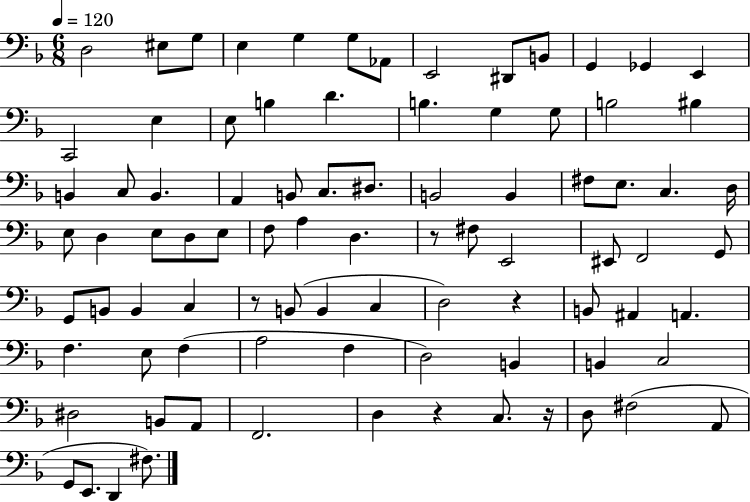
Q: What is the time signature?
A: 6/8